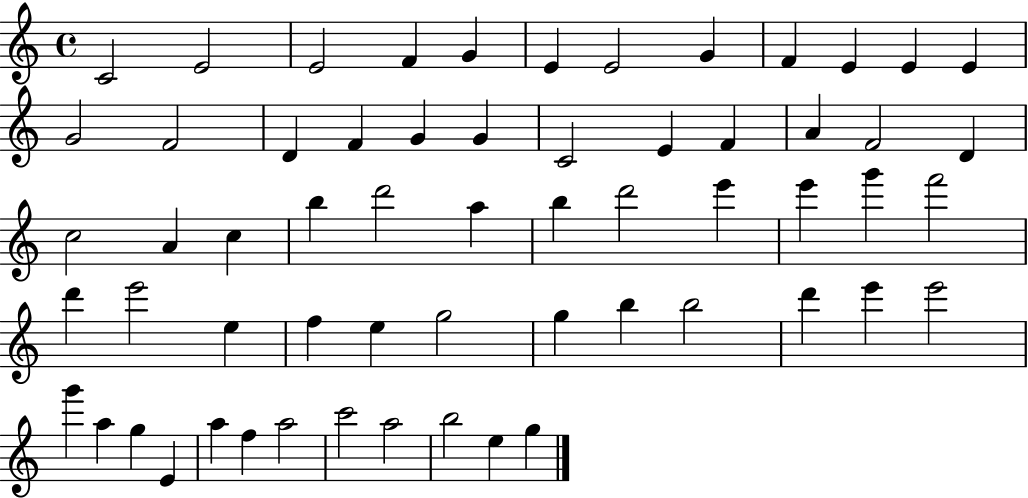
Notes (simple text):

C4/h E4/h E4/h F4/q G4/q E4/q E4/h G4/q F4/q E4/q E4/q E4/q G4/h F4/h D4/q F4/q G4/q G4/q C4/h E4/q F4/q A4/q F4/h D4/q C5/h A4/q C5/q B5/q D6/h A5/q B5/q D6/h E6/q E6/q G6/q F6/h D6/q E6/h E5/q F5/q E5/q G5/h G5/q B5/q B5/h D6/q E6/q E6/h G6/q A5/q G5/q E4/q A5/q F5/q A5/h C6/h A5/h B5/h E5/q G5/q